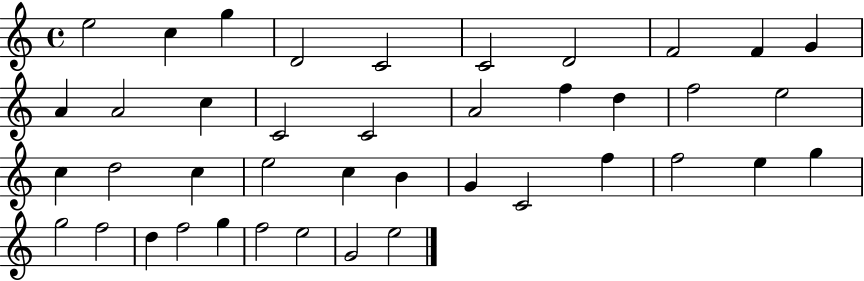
E5/h C5/q G5/q D4/h C4/h C4/h D4/h F4/h F4/q G4/q A4/q A4/h C5/q C4/h C4/h A4/h F5/q D5/q F5/h E5/h C5/q D5/h C5/q E5/h C5/q B4/q G4/q C4/h F5/q F5/h E5/q G5/q G5/h F5/h D5/q F5/h G5/q F5/h E5/h G4/h E5/h